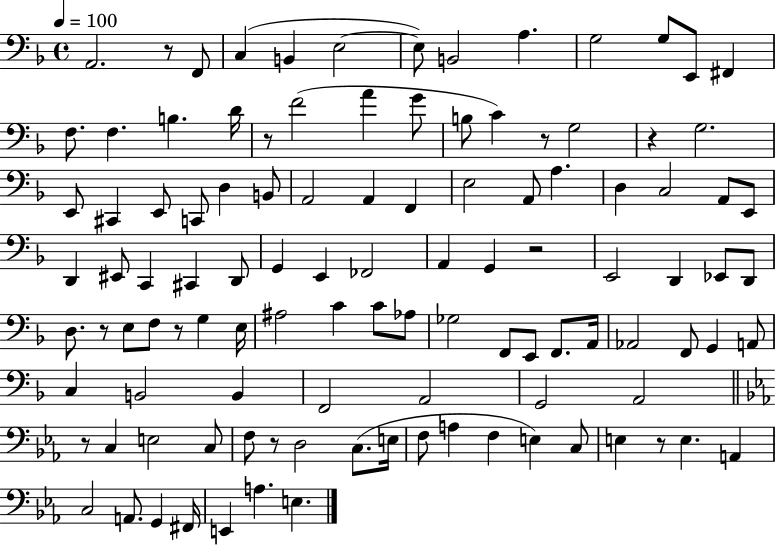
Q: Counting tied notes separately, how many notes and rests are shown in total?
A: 110